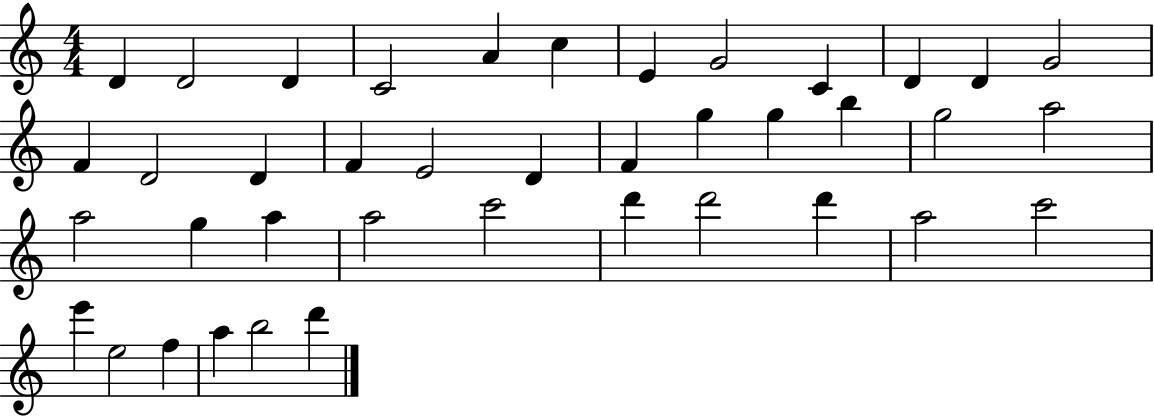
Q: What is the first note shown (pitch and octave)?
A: D4